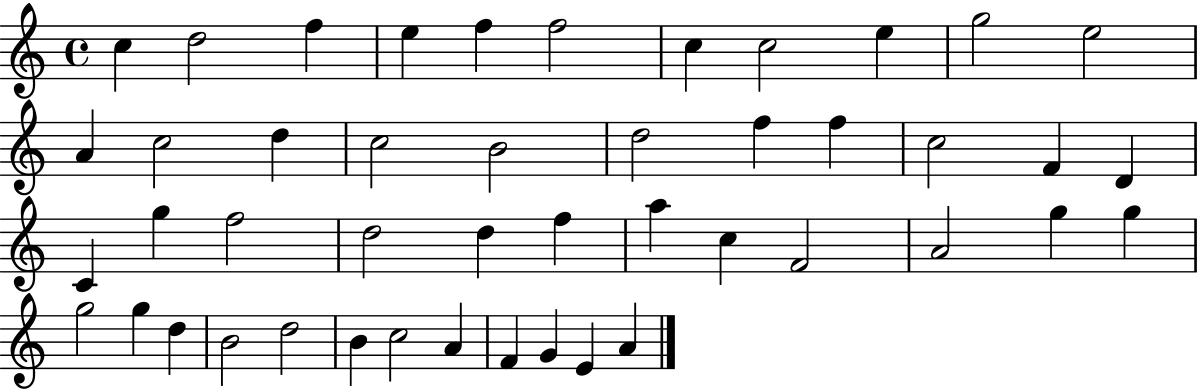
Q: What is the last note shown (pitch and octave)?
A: A4